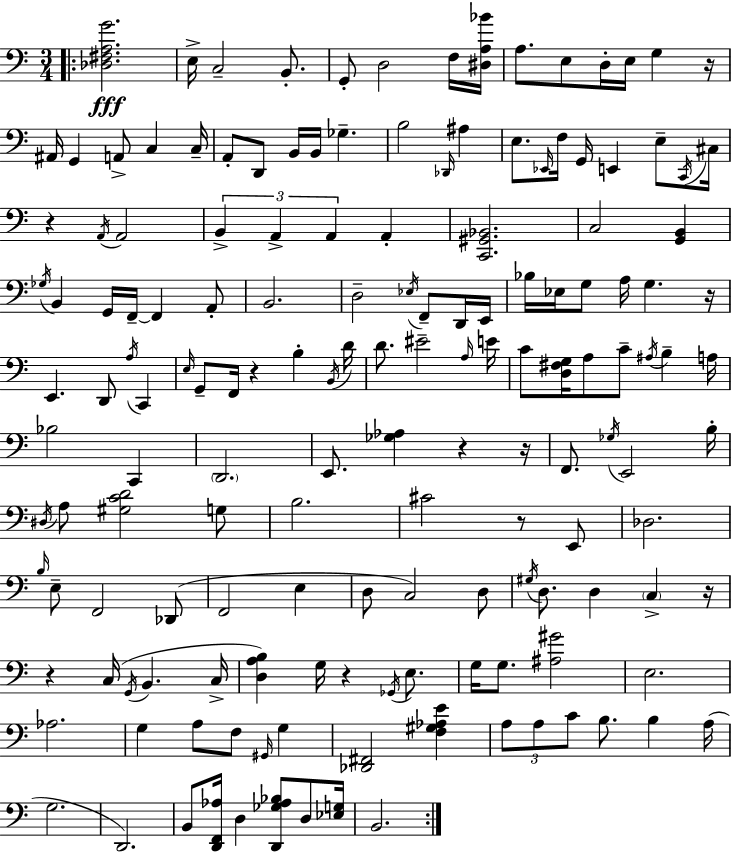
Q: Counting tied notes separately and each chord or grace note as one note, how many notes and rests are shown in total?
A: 156